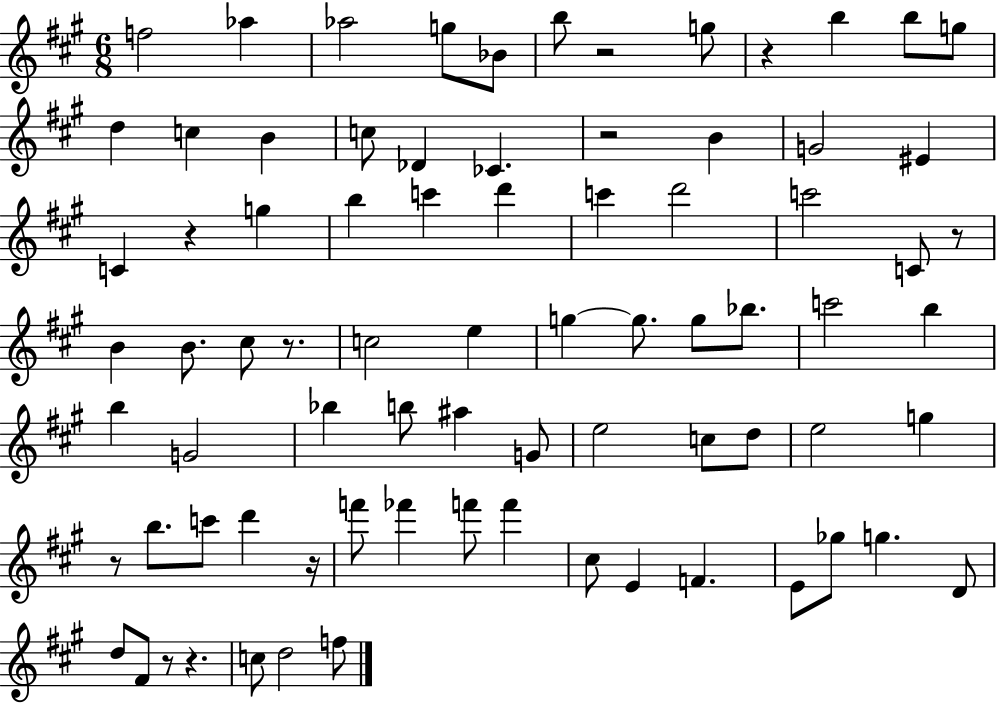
X:1
T:
M:6/8
L:1/8
K:A
=f4 _a2 | _a4 =g _B | b z4 =g | z2 b2 b =g |
d2 =c2 B2 | =c _D2 _C3 | z4 B2 | =G4 ^E2 |
=C2 z2 =g2 | b2 =c'2 d'2 | =c'2 d'4 | =c'4 =C z |
B2 B3/2 c z3/2 | =c4 e2 | =g2- =g3/2 =g _b3/2 | =c'4 b2 |
b2 =G4 | _b2 =b ^a2 =G | e4 =c d | e4 =g2 |
z b3/2 =c' d'2 z/2 | =f' _f'2 =f' =f'2 | c E2 =F3 | E _g =g3 D |
d F z z3 | =c d4 =f |]